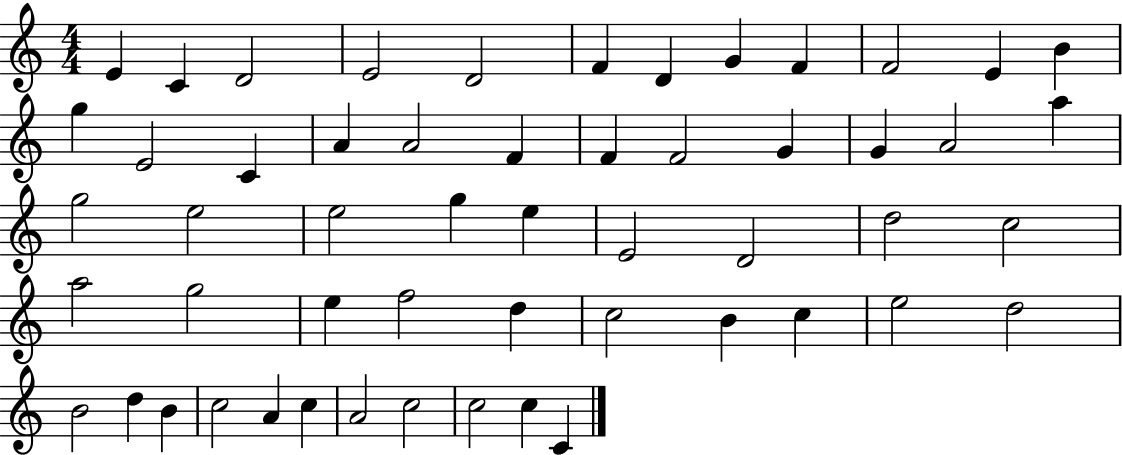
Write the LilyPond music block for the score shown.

{
  \clef treble
  \numericTimeSignature
  \time 4/4
  \key c \major
  e'4 c'4 d'2 | e'2 d'2 | f'4 d'4 g'4 f'4 | f'2 e'4 b'4 | \break g''4 e'2 c'4 | a'4 a'2 f'4 | f'4 f'2 g'4 | g'4 a'2 a''4 | \break g''2 e''2 | e''2 g''4 e''4 | e'2 d'2 | d''2 c''2 | \break a''2 g''2 | e''4 f''2 d''4 | c''2 b'4 c''4 | e''2 d''2 | \break b'2 d''4 b'4 | c''2 a'4 c''4 | a'2 c''2 | c''2 c''4 c'4 | \break \bar "|."
}